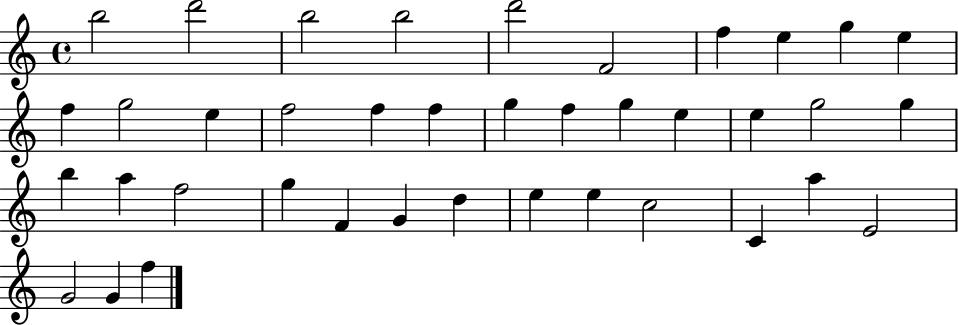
X:1
T:
M:C
L:1/8
K:C
b4 d'4 | b4 b4 | d'4 F4 | f2 e2 g2 e2 |
f2 g4 e2 | f4 f2 f2 | g2 f2 g2 e2 | e2 g4 g2 |
b2 a2 f4 | g2 F2 G2 d2 | e2 e2 c4 | C2 a2 E4 |
G4 G2 f2 |]